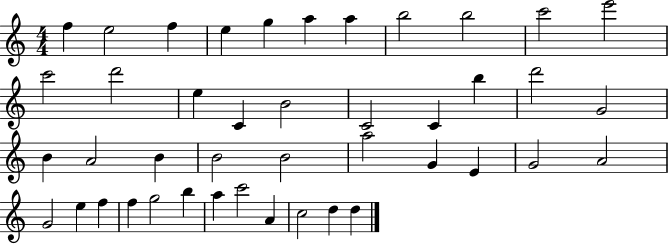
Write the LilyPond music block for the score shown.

{
  \clef treble
  \numericTimeSignature
  \time 4/4
  \key c \major
  f''4 e''2 f''4 | e''4 g''4 a''4 a''4 | b''2 b''2 | c'''2 e'''2 | \break c'''2 d'''2 | e''4 c'4 b'2 | c'2 c'4 b''4 | d'''2 g'2 | \break b'4 a'2 b'4 | b'2 b'2 | a''2 g'4 e'4 | g'2 a'2 | \break g'2 e''4 f''4 | f''4 g''2 b''4 | a''4 c'''2 a'4 | c''2 d''4 d''4 | \break \bar "|."
}